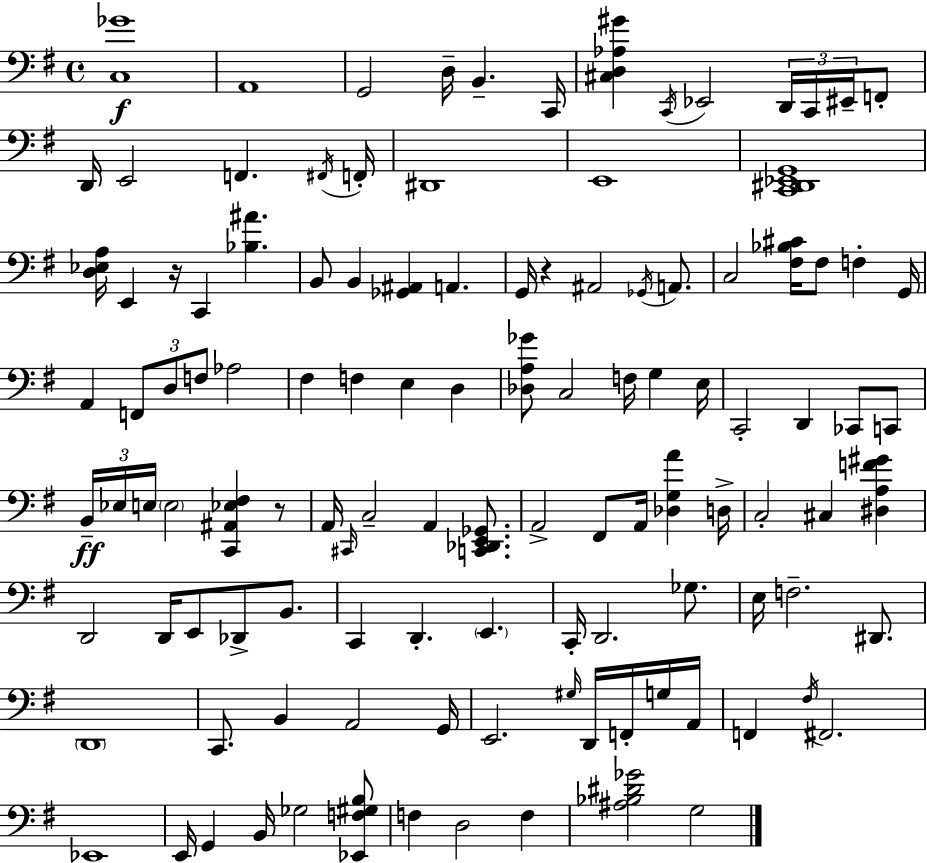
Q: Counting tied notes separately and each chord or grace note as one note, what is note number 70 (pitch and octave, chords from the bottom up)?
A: [Db3,G3,A4]